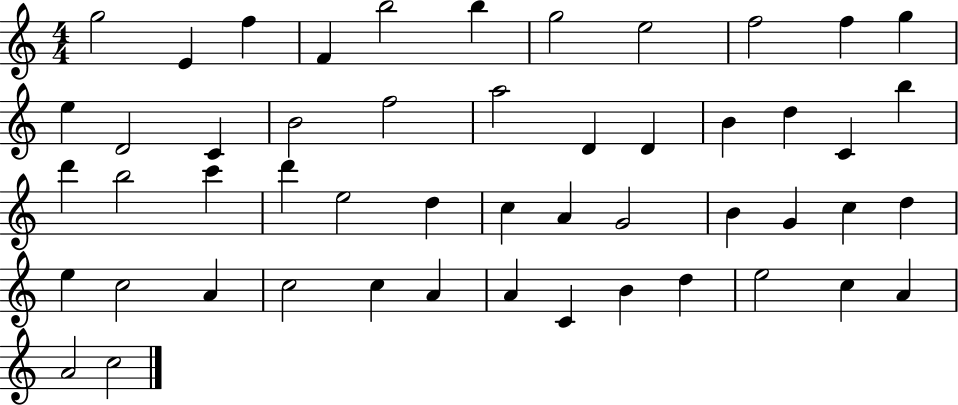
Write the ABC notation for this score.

X:1
T:
M:4/4
L:1/8
K:C
g4 E2 f2 | F2 b4 b2 | g4 e4 | f4 f2 g2 |
e2 D4 C2 | B4 f4 | a4 D2 D2 | B2 d2 C2 b2 |
d'2 b4 c'2 | d'2 e4 d2 | c2 A2 G4 | B2 G2 c2 d2 |
e2 c4 A2 | c4 c2 A2 | A2 C2 B2 d2 | e4 c2 A2 |
A4 c4 |]